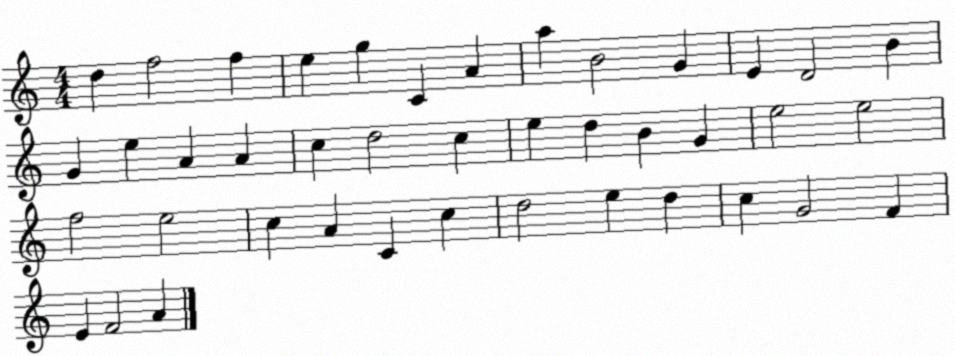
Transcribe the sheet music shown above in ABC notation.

X:1
T:
M:4/4
L:1/8
K:C
d2 f4 f2 | e2 g2 C2 A2 | a2 B4 G2 | E2 D4 B2 |
G2 e2 A2 A2 | c2 d4 c2 | e2 d2 B2 G2 | e4 e4 |
f4 e4 | c2 A2 C2 c2 | d4 e2 d2 | c2 G4 F2 |
E2 F4 A2 |]